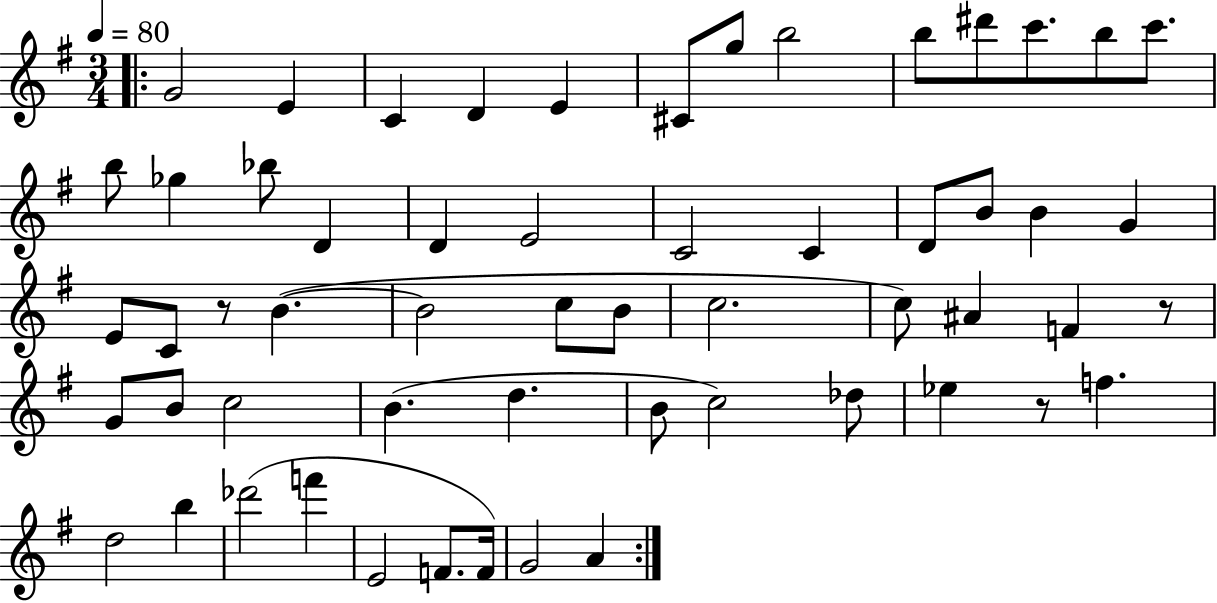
G4/h E4/q C4/q D4/q E4/q C#4/e G5/e B5/h B5/e D#6/e C6/e. B5/e C6/e. B5/e Gb5/q Bb5/e D4/q D4/q E4/h C4/h C4/q D4/e B4/e B4/q G4/q E4/e C4/e R/e B4/q. B4/h C5/e B4/e C5/h. C5/e A#4/q F4/q R/e G4/e B4/e C5/h B4/q. D5/q. B4/e C5/h Db5/e Eb5/q R/e F5/q. D5/h B5/q Db6/h F6/q E4/h F4/e. F4/s G4/h A4/q